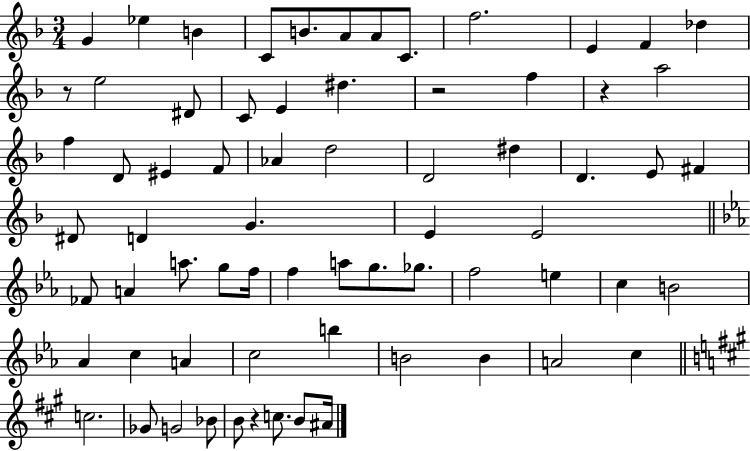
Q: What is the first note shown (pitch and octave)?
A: G4